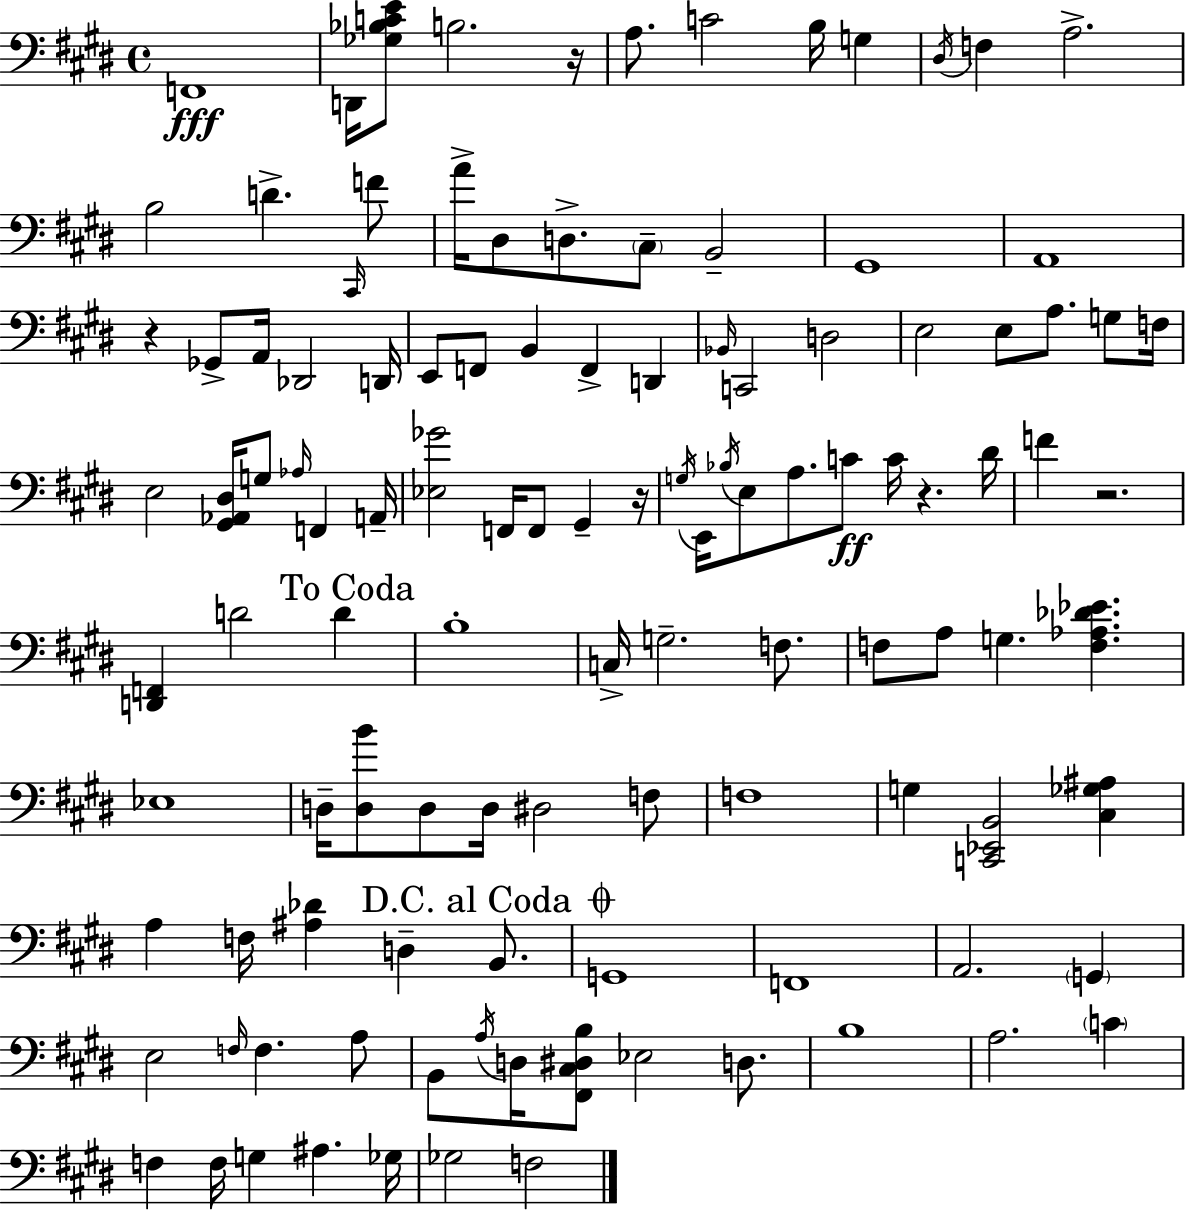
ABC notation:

X:1
T:
M:C
L:1/8
K:E clef=bass
!fff!=F,,8 | =D,,/2 [_G,_B,=CE] =B,6 z/2 | A,3/2 =C4 B,/2 =G,2 | {/D,/2} =F,2 !accent!A,6 |
B,4 !accent!=D3 {C,,/2} =F | !accent!A/2 D, !accent!=D,3/2 !tenuto!C, !tenuto!B,,4 | G,,8 | A,,8 |
z2 !accent!_G,, A,,/2 _D,,4 =D,,/2 | E,, =F,, B,,2 !accent!=F,,2 =D,,2 | {_B,,/2} =C,,4 =D,4 | E,4 E, A,3/2 =G, =F,/2 |
E,4 [G,,_A,,D,]/2 =G, {_A,/2} =F,,2 !tenuto!=A,,/2 | [_E,_G]4 =F,,/2 =F,, !tenuto!^G,,2 z/2 | {/=G,/2} E,,/2 {/_B,/2} E, A,3/2 !ff!=C =C/2 z3 D/2 | =F2 z6 |
[=D,,=F,,]2 =D4 =D2 "^To Coda"| .B,8 | !accent!=C,/2 !tenuto!=G,6 =F,3/2 | =F, A, =G,3 [=F,_A,_D_E]3 |
_E,8 | !tenuto!=D,/2 [=D,B] =D, =D,/2 ^D,4 =F, | =F,8 | =G,2 [=C,,_E,,B,,]4 [^C,_G,^A,]2 |
A,2 =F,/2 [^A,_D]2 !tenuto!=D,2 B,,3/2 "^D.C. al Coda"| !coda!=G,,8 | =F,,8 | A,,6 =G,,2 |
E,4 {=F,/2} =F,3 A, | B,, {/A,/2} =D,/2 [F,,C,^D,B,] _E,4 =D,3/2 | B,8 | A,6 =C2 |
=F,2 =F,/2 =G,2 ^A,3 _G,/2 | _G,4 =F,4 |]